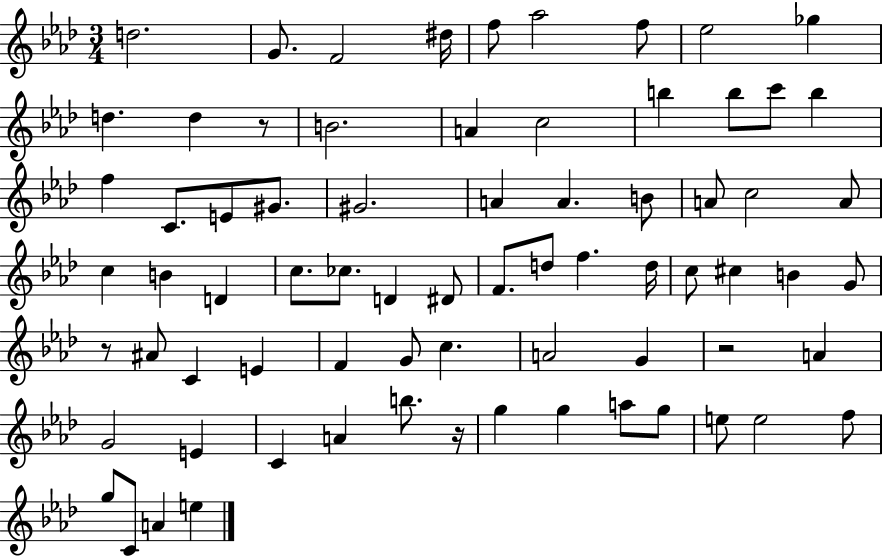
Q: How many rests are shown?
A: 4